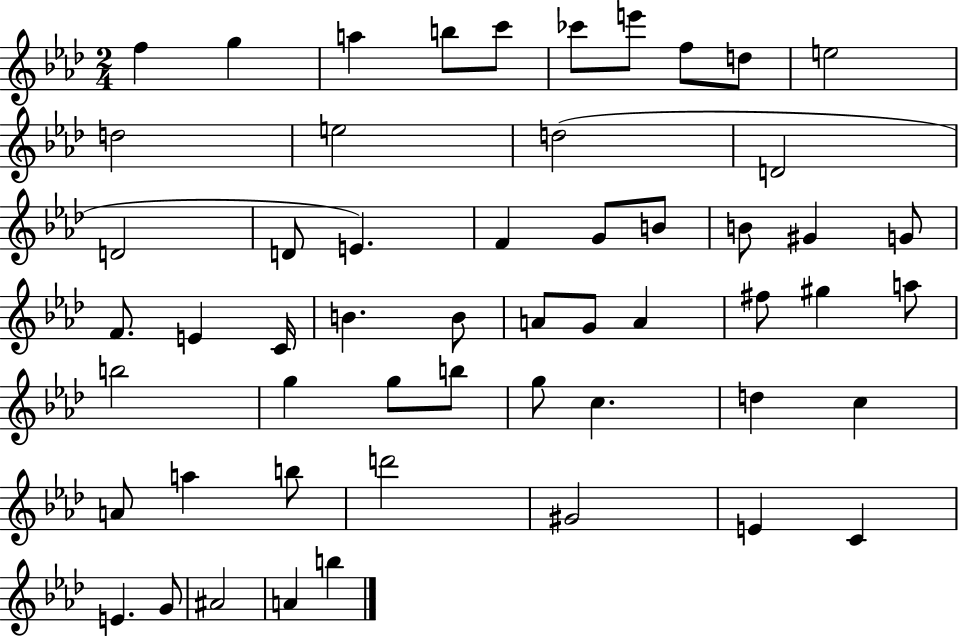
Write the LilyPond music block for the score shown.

{
  \clef treble
  \numericTimeSignature
  \time 2/4
  \key aes \major
  f''4 g''4 | a''4 b''8 c'''8 | ces'''8 e'''8 f''8 d''8 | e''2 | \break d''2 | e''2 | d''2( | d'2 | \break d'2 | d'8 e'4.) | f'4 g'8 b'8 | b'8 gis'4 g'8 | \break f'8. e'4 c'16 | b'4. b'8 | a'8 g'8 a'4 | fis''8 gis''4 a''8 | \break b''2 | g''4 g''8 b''8 | g''8 c''4. | d''4 c''4 | \break a'8 a''4 b''8 | d'''2 | gis'2 | e'4 c'4 | \break e'4. g'8 | ais'2 | a'4 b''4 | \bar "|."
}